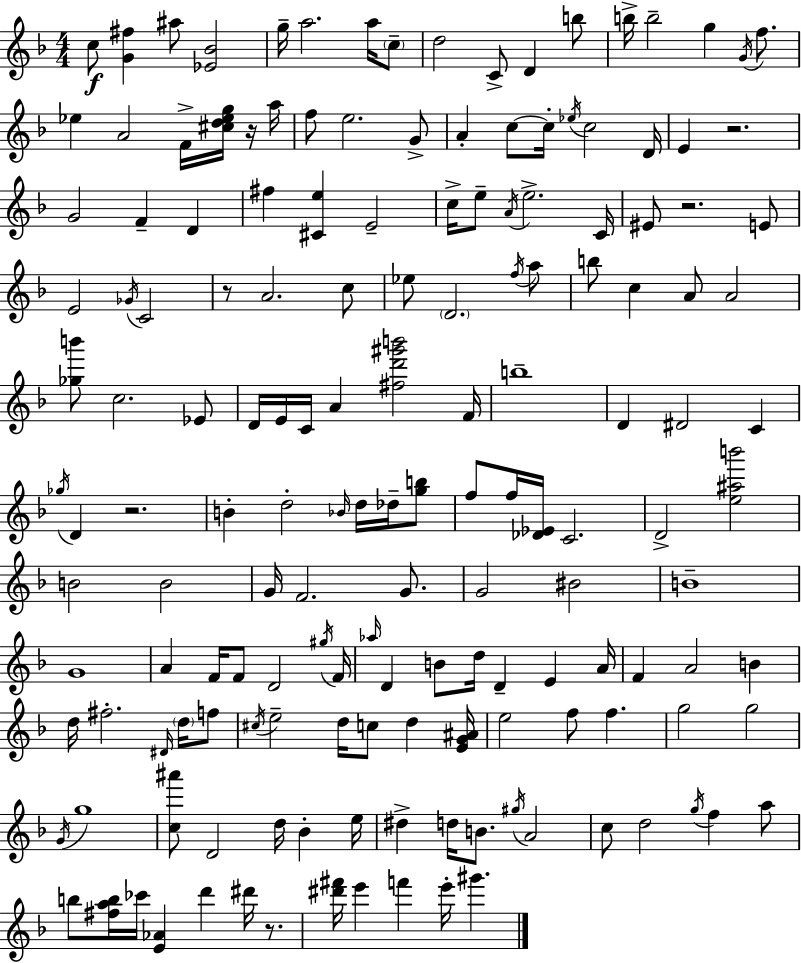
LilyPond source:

{
  \clef treble
  \numericTimeSignature
  \time 4/4
  \key d \minor
  c''8\f <g' fis''>4 ais''8 <ees' bes'>2 | g''16-- a''2. a''16 \parenthesize c''8-- | d''2 c'8-> d'4 b''8 | b''16-> b''2-- g''4 \acciaccatura { g'16 } f''8. | \break ees''4 a'2 f'16-> <cis'' d'' ees'' g''>16 r16 a''16 | f''8 e''2. g'8-> | a'4-. c''8~ c''16-. \acciaccatura { ees''16 } c''2 d'16 | e'4 r2. | \break g'2 f'4-- d'4 | fis''4 <cis' e''>4 e'2-- | c''16-> e''8-- \acciaccatura { a'16 } e''2.-> c'16 | eis'8 r2. e'8 | \break e'2 \acciaccatura { ges'16 } c'2 | r8 a'2. c''8 | ees''8 \parenthesize d'2. \acciaccatura { f''16 } a''8 | b''8 c''4 a'8 a'2 | \break <ges'' b'''>8 c''2. ees'8 | d'16 e'16 c'16 a'4 <fis'' d''' gis''' b'''>2 f'16 | b''1-- | d'4 dis'2 c'4 | \break \acciaccatura { ges''16 } d'4 r2. | b'4-. d''2-. \grace { bes'16 } d''16 des''16-- <g'' b''>8 | f''8 f''16 <des' ees'>16 c'2. | d'2-> <e'' ais'' b'''>2 | \break b'2 b'2 | g'16 f'2. g'8. | g'2 bis'2 | b'1-- | \break g'1 | a'4 f'16 f'8 d'2 \acciaccatura { gis''16 } f'16 | \grace { aes''16 } d'4 b'8 d''16 d'4-- e'4 a'16 | f'4 a'2 b'4 | \break d''16 fis''2.-. \grace { dis'16 } \parenthesize d''16 f''8 | \acciaccatura { cis''16 } e''2-- d''16 c''8 d''4 <e' g' ais'>16 | e''2 f''8 f''4. | g''2 g''2 | \break \acciaccatura { g'16 } g''1 | <c'' ais'''>8 d'2 d''16 bes'4-. e''16 | dis''4-> d''16 b'8. \acciaccatura { gis''16 } a'2 | c''8 d''2 \acciaccatura { g''16 } f''4 a''8 | \break b''8 <fis'' a'' b''>16 ces'''16 <e' aes'>4 d'''4 dis'''16 r8. | <dis''' fis'''>16 e'''4 f'''4 e'''16-. gis'''4. | \bar "|."
}